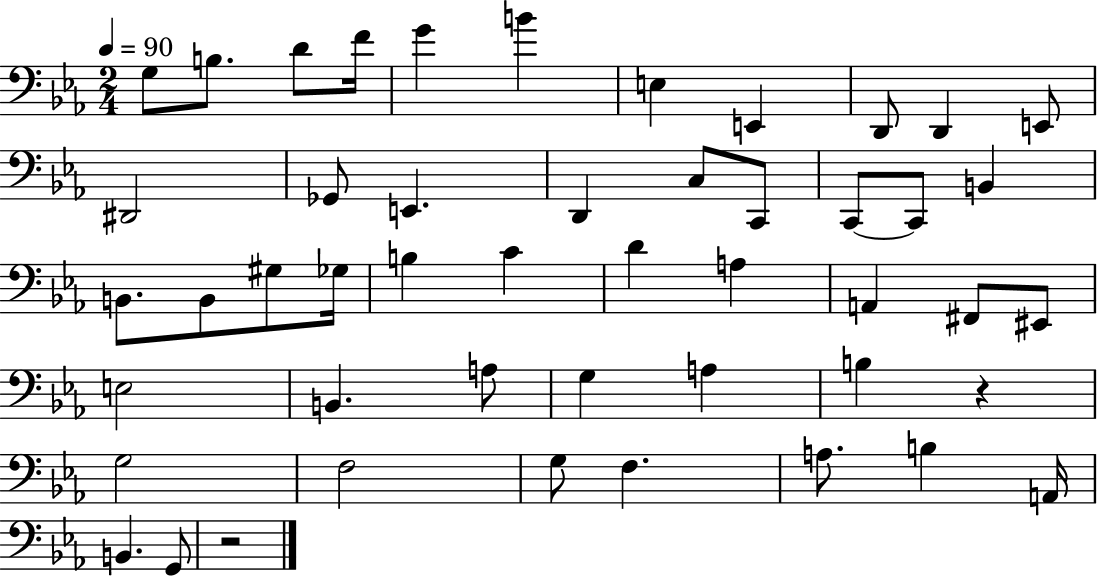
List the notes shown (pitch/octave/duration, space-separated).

G3/e B3/e. D4/e F4/s G4/q B4/q E3/q E2/q D2/e D2/q E2/e D#2/h Gb2/e E2/q. D2/q C3/e C2/e C2/e C2/e B2/q B2/e. B2/e G#3/e Gb3/s B3/q C4/q D4/q A3/q A2/q F#2/e E#2/e E3/h B2/q. A3/e G3/q A3/q B3/q R/q G3/h F3/h G3/e F3/q. A3/e. B3/q A2/s B2/q. G2/e R/h